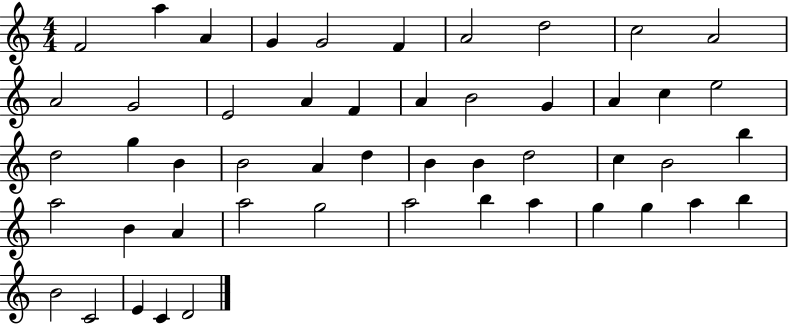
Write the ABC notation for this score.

X:1
T:
M:4/4
L:1/8
K:C
F4 a2 A2 | G2 G4 F2 | A4 d4 | c4 A4 |
A4 G4 | E4 A2 F2 | A2 B4 G2 | A2 c2 e4 |
d4 g2 B2 | B4 A2 d2 | B2 B2 d4 | c2 B4 b2 |
a4 B2 A2 | a4 g4 | a4 b2 a2 | g2 g2 a2 b2 |
B4 C4 | E2 C2 D4 |]